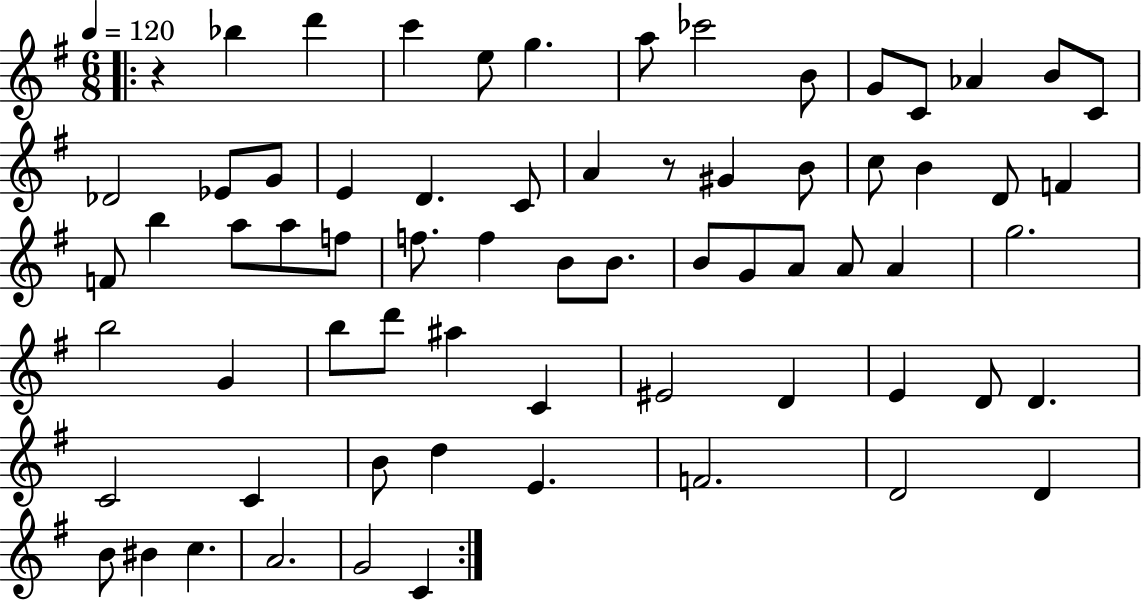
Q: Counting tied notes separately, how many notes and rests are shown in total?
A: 68